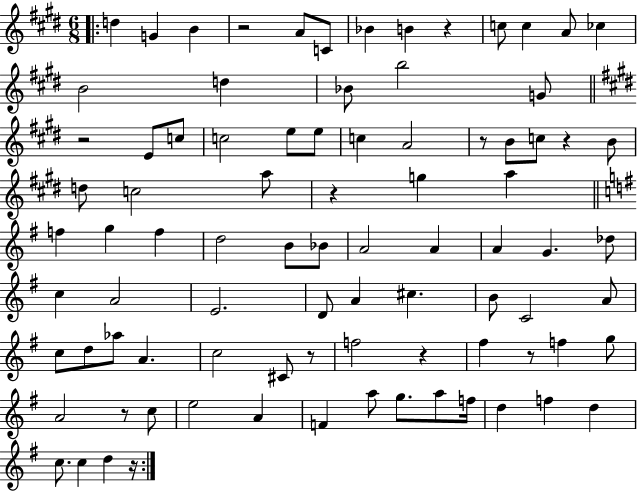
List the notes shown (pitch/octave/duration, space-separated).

D5/q G4/q B4/q R/h A4/e C4/e Bb4/q B4/q R/q C5/e C5/q A4/e Cb5/q B4/h D5/q Bb4/e B5/h G4/e R/h E4/e C5/e C5/h E5/e E5/e C5/q A4/h R/e B4/e C5/e R/q B4/e D5/e C5/h A5/e R/q G5/q A5/q F5/q G5/q F5/q D5/h B4/e Bb4/e A4/h A4/q A4/q G4/q. Db5/e C5/q A4/h E4/h. D4/e A4/q C#5/q. B4/e C4/h A4/e C5/e D5/e Ab5/e A4/q. C5/h C#4/e R/e F5/h R/q F#5/q R/e F5/q G5/e A4/h R/e C5/e E5/h A4/q F4/q A5/e G5/e. A5/e F5/s D5/q F5/q D5/q C5/e. C5/q D5/q R/s